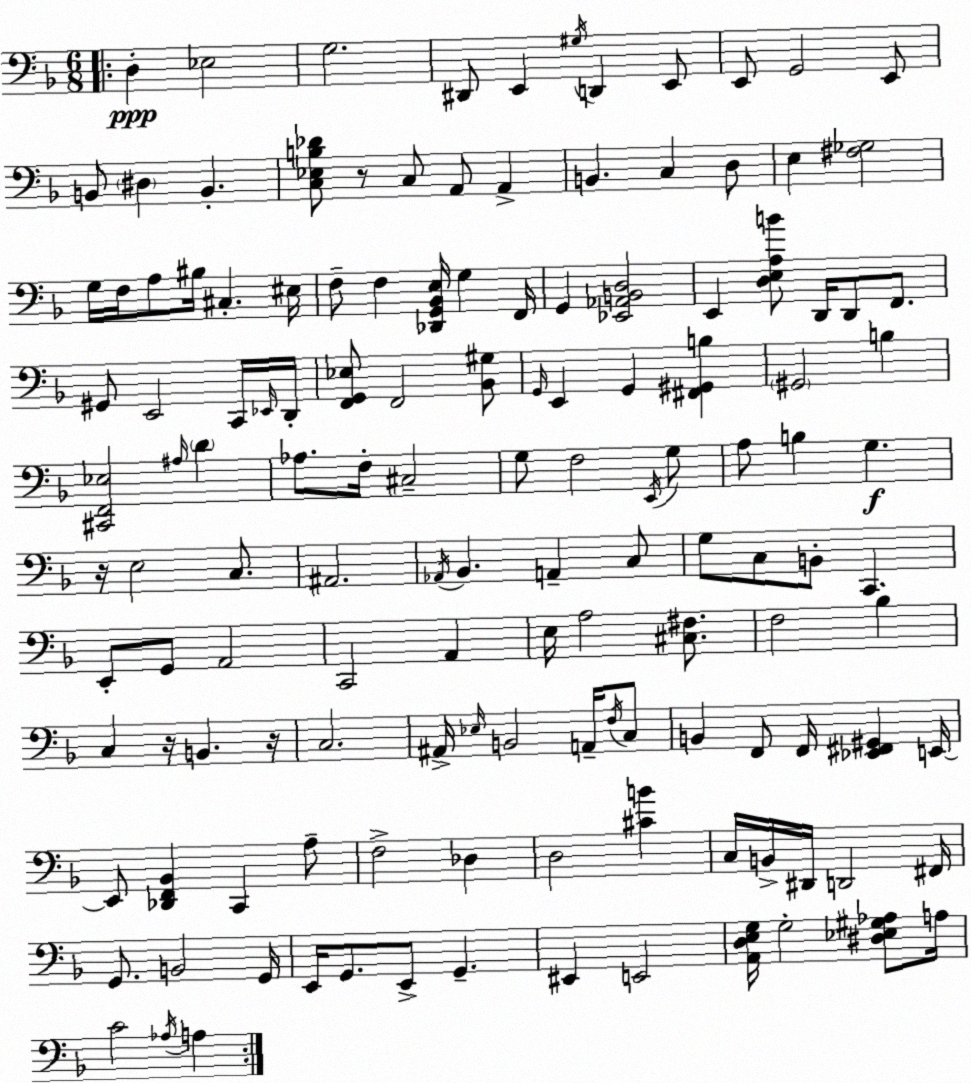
X:1
T:
M:6/8
L:1/8
K:Dm clef=bass
|: !ppp!.D,2 _E,4 | G,6 | ^D,, E,,2 {/^G,/2} =D,,2 E,, | E,, G,,4 E,, |
=B,, ^D,2 .=B,,3 | [C,_E,=B,_D] z C, A,, !accent!A,,2 | =B,,3 C,2 D, | E,2 [^F,_G,]4 |
G,/2 F,/2 A, ^B,/2 .^C,3 ^E,/2 | !tenuto!F, F,2 [_D,,G,,B,,E,]/2 G,2 F,,/2 | G,,2 [_E,,_A,,=B,,D,]4 | E,,2 [D,E,A,=B] D,,/2 D,, F,,3/2 |
^G,, E,,4 C,,/2 {_E,,/2} .D,,/2 | [F,,G,,_E,] F,,4 [B,,^G,] | {G,,/2} E,,2 G,,2 [^F,,^G,,=B,]2 | ^G,,4 =B,2 |
[^C,,F,,_E,]4 {^A,/2} D2 | _A,3/2 .F,/2 !tenuto!^C,4 | G, F,4 {/E,,/2} G, | A, =B,2 !f!G,3 |
z/2 E,4 C,3/2 | ^A,,6 | {/_A,,/2} B,,3 !tenuto!=A,,2 C, | G, C, .=B,, C,,3 |
.E,, G,, A,,4 | C,,4 A,,2 | E,/2 A,4 [^C,^F,]3/2 | F,4 B,2 |
C,2 z/2 =B,,3 z/2 | C,6 | !accent!^A,,/2 {_E,/2} =B,,4 !tenuto!=A,,/2 {/F,/2} C, | =B,,2 F,, F,,/2 [_E,,^F,,^G,,]2 =E,,/2- |
E,, [_D,,F,,B,,]2 C,,2 !tenuto!A, | !accent!F,4 _D,2 | D,4 [^C=B]2 | C,/2 !accent!=B,,/2 ^D,,/2 =D,,4 ^F,,/2 |
G,,3/2 =B,,4 G,,/2 | E,,/2 G,,3/2 !accent!E,, !tenuto!G,,3 | ^E,,2 =E,,4 | [A,,D,E,G,]/2 .G,4 [^D,_E,^G,_A,] =A,/2 |
C4 {/_A,/2} =A,2 :|